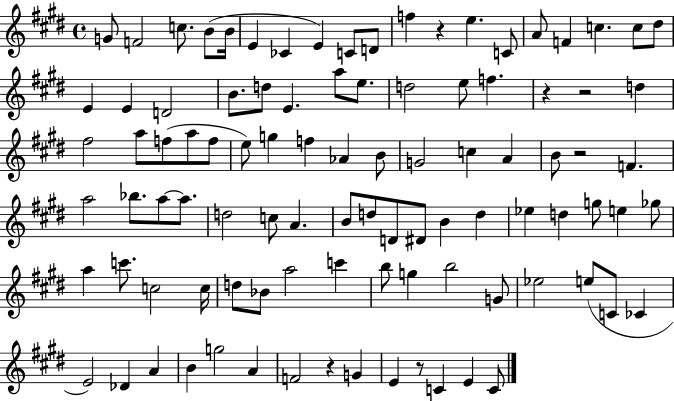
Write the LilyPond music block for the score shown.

{
  \clef treble
  \time 4/4
  \defaultTimeSignature
  \key e \major
  g'8 f'2 c''8. b'8( b'16 | e'4 ces'4 e'4) c'8 d'8 | f''4 r4 e''4. c'8 | a'8 f'4 c''4. c''8 dis''8 | \break e'4 e'4 d'2 | b'8. d''8 e'4. a''8 e''8. | d''2 e''8 f''4. | r4 r2 d''4 | \break fis''2 a''8 f''8( a''8 f''8 | e''8) g''4 f''4 aes'4 b'8 | g'2 c''4 a'4 | b'8 r2 f'4. | \break a''2 bes''8. a''8~ a''8. | d''2 c''8 a'4. | b'8 d''8 d'8 dis'8 b'4 d''4 | ees''4 d''4 g''8 e''4 ges''8 | \break a''4 c'''8. c''2 c''16 | d''8 bes'8 a''2 c'''4 | b''8 g''4 b''2 g'8 | ees''2 e''8( c'8 ces'4 | \break e'2) des'4 a'4 | b'4 g''2 a'4 | f'2 r4 g'4 | e'4 r8 c'4 e'4 c'8 | \break \bar "|."
}